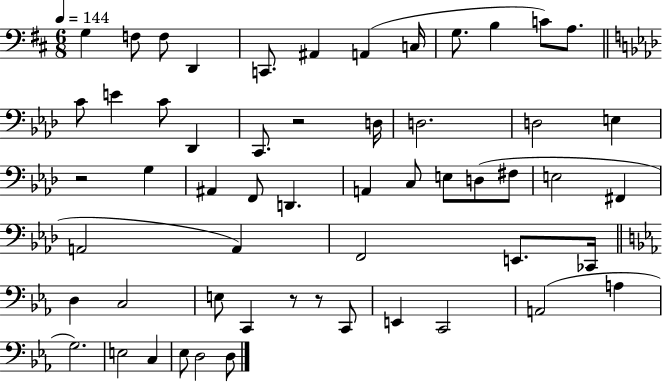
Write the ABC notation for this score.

X:1
T:
M:6/8
L:1/8
Q:1/4=144
K:D clef=bass
G,2 =F, =F, D,,2 | =C,,3/2 ^A,,2 (=A,,2 =C,/2 | G,3/2 B,2 =C) A,3/2 ||
K:Ab clef=bass
C =E2 C D,,2 | C,,3/2 z4 =D,/2 | =D,6 | =D,4 =E,2 |
z4 G,2 | ^A,,2 F,, =D,,3 | =A,,2 C, =E, (=D, ^F, | =E,4 ^F,,2 |
=A,,4 =A,,2) | F,,4 =E,,3/2 _C,,/2 ||
K:Cm clef=bass
D,2 C,4 | =E, C,,2 z z C,, | =E,,2 C,,4 | (=A,,4 =A,2 |
G,6) | =E,4 C,2 | E, D,4 D, |]